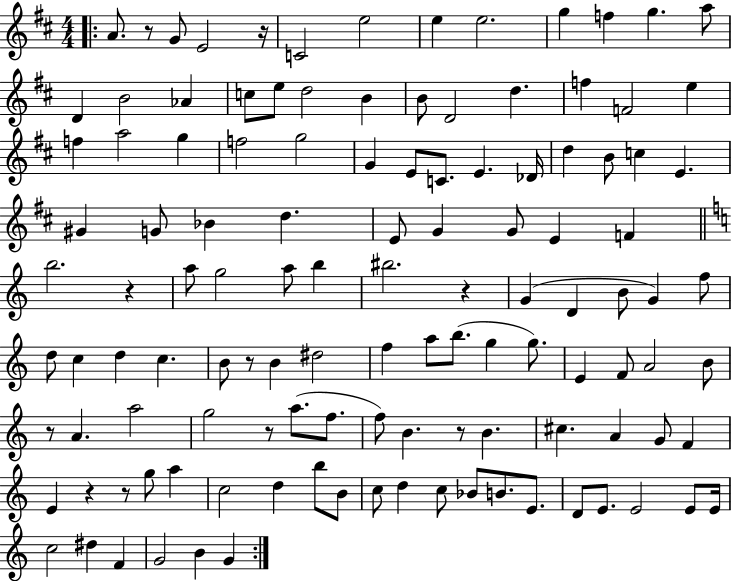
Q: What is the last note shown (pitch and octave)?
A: G4